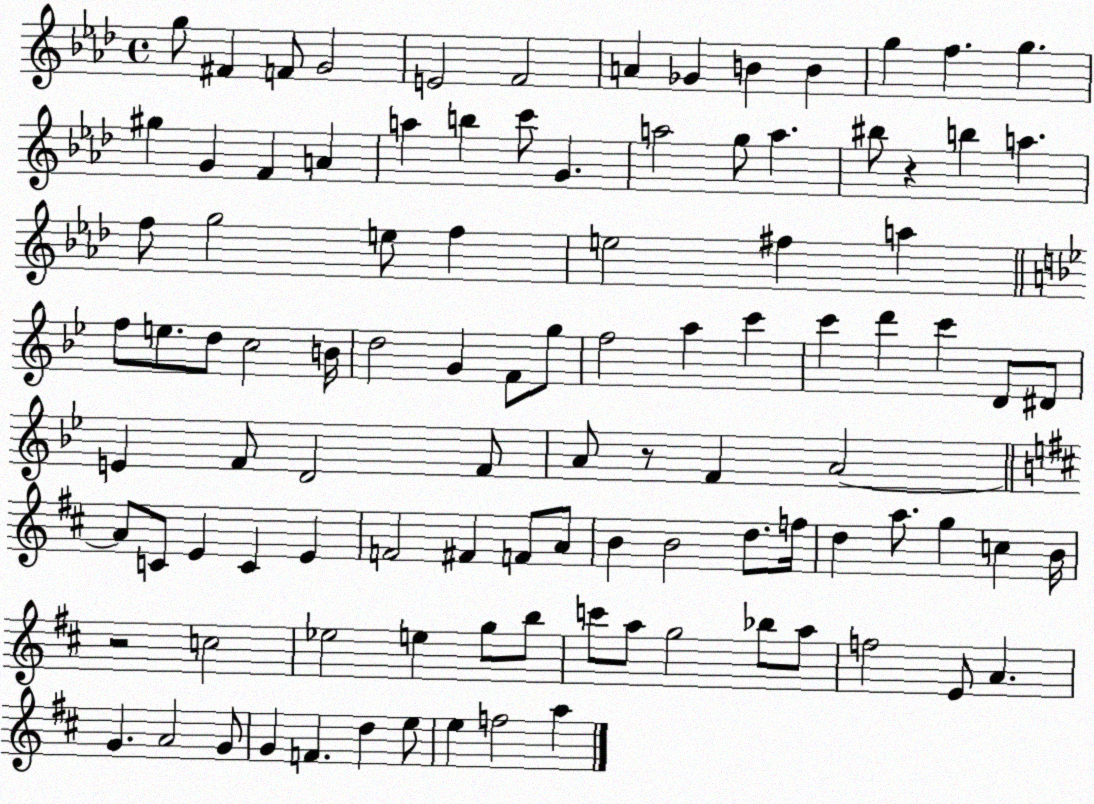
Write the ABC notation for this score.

X:1
T:
M:C
L:1/8
K:Ab
g ^F2 =F G4 | =E4 F4 | =A2 _G2 =B2 =B2 | g2 f3 g3 |
^g2 =G2 F2 =A2 | =a2 =b2 c' G3 | =a4 g =a3 | ^b z2 =b2 =a3 |
f g4 =e f2 | =e4 ^f2 =a2 ||
K:Gm
f =e3/2 d c4 =B/2 | d4 G2 F g | f4 a2 c'2 | c'2 d'2 c'2 D ^D |
=E2 F D4 F | A z F2 A4- ||
K:Bm
A =C E2 =C2 E2 | =F4 ^F2 =F A | B2 B4 d3/2 =f/2 | d2 a3/2 g2 =c2 B/2 |
z4 =c4 | _e4 =e2 g b | =c' a g4 _b a | =f4 E A3 |
G3 A4 G | G2 =F3 d2 e | e2 =f4 a2 |]